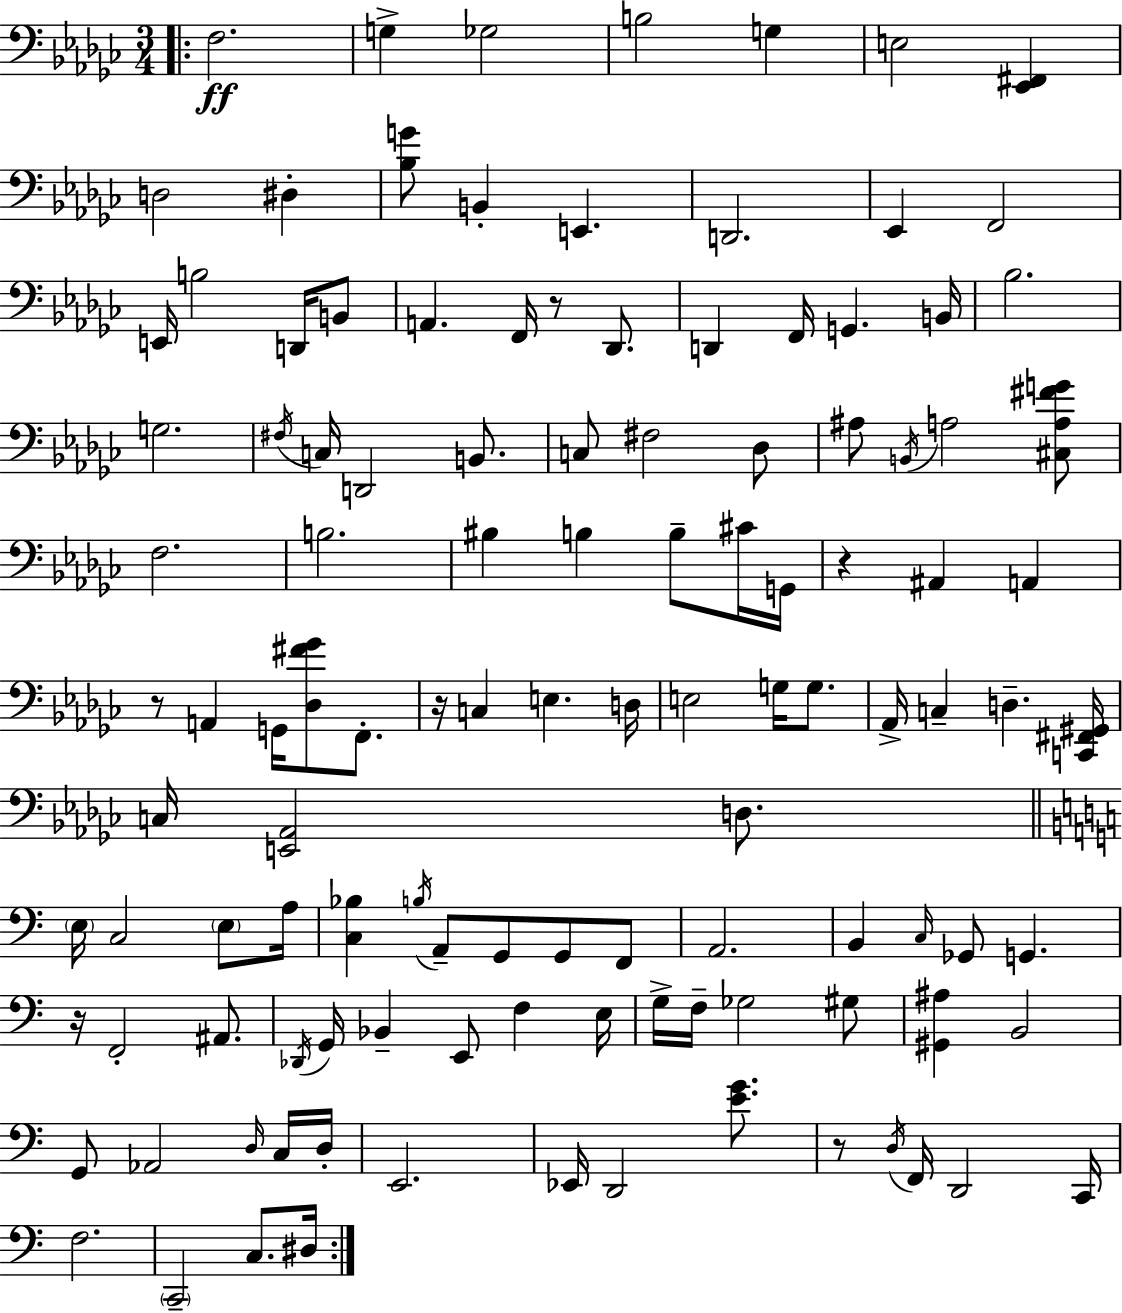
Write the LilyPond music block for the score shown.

{
  \clef bass
  \numericTimeSignature
  \time 3/4
  \key ees \minor
  \repeat volta 2 { \bar ".|:" f2.\ff | g4-> ges2 | b2 g4 | e2 <ees, fis,>4 | \break d2 dis4-. | <bes g'>8 b,4-. e,4. | d,2. | ees,4 f,2 | \break e,16 b2 d,16 b,8 | a,4. f,16 r8 des,8. | d,4 f,16 g,4. b,16 | bes2. | \break g2. | \acciaccatura { fis16 } c16 d,2 b,8. | c8 fis2 des8 | ais8 \acciaccatura { b,16 } a2 <cis a fis' g'>8 | \break f2. | b2. | bis4 b4 b8-- cis'16 g,16 | r4 ais,4 a,4 | \break r8 a,4 g,16 <des fis' ges'>8 f,8.-. | r16 c4 e4. d16 | e2 g16 g8. | aes,16-> c4-- d4.-- <c, fis, gis,>16 | \break c16 <e, aes,>2 d8. | \bar "||" \break \key c \major \parenthesize e16 c2 \parenthesize e8 a16 | <c bes>4 \acciaccatura { b16 } a,8-- g,8 g,8 f,8 | a,2. | b,4 \grace { c16 } ges,8 g,4. | \break r16 f,2-. ais,8. | \acciaccatura { des,16 } g,16 bes,4-- e,8 f4 e16 | g16-> f16-- ges2 gis8 | <gis, ais>4 b,2 | \break g,8 aes,2 \grace { d16 } c16 d16-. | e,2. | ees,16 d,2 <e' g'>8. | r8 \acciaccatura { d16 } f,16 d,2 c,16 | \break f2. | \parenthesize c,2-- c8. dis16 | }
}